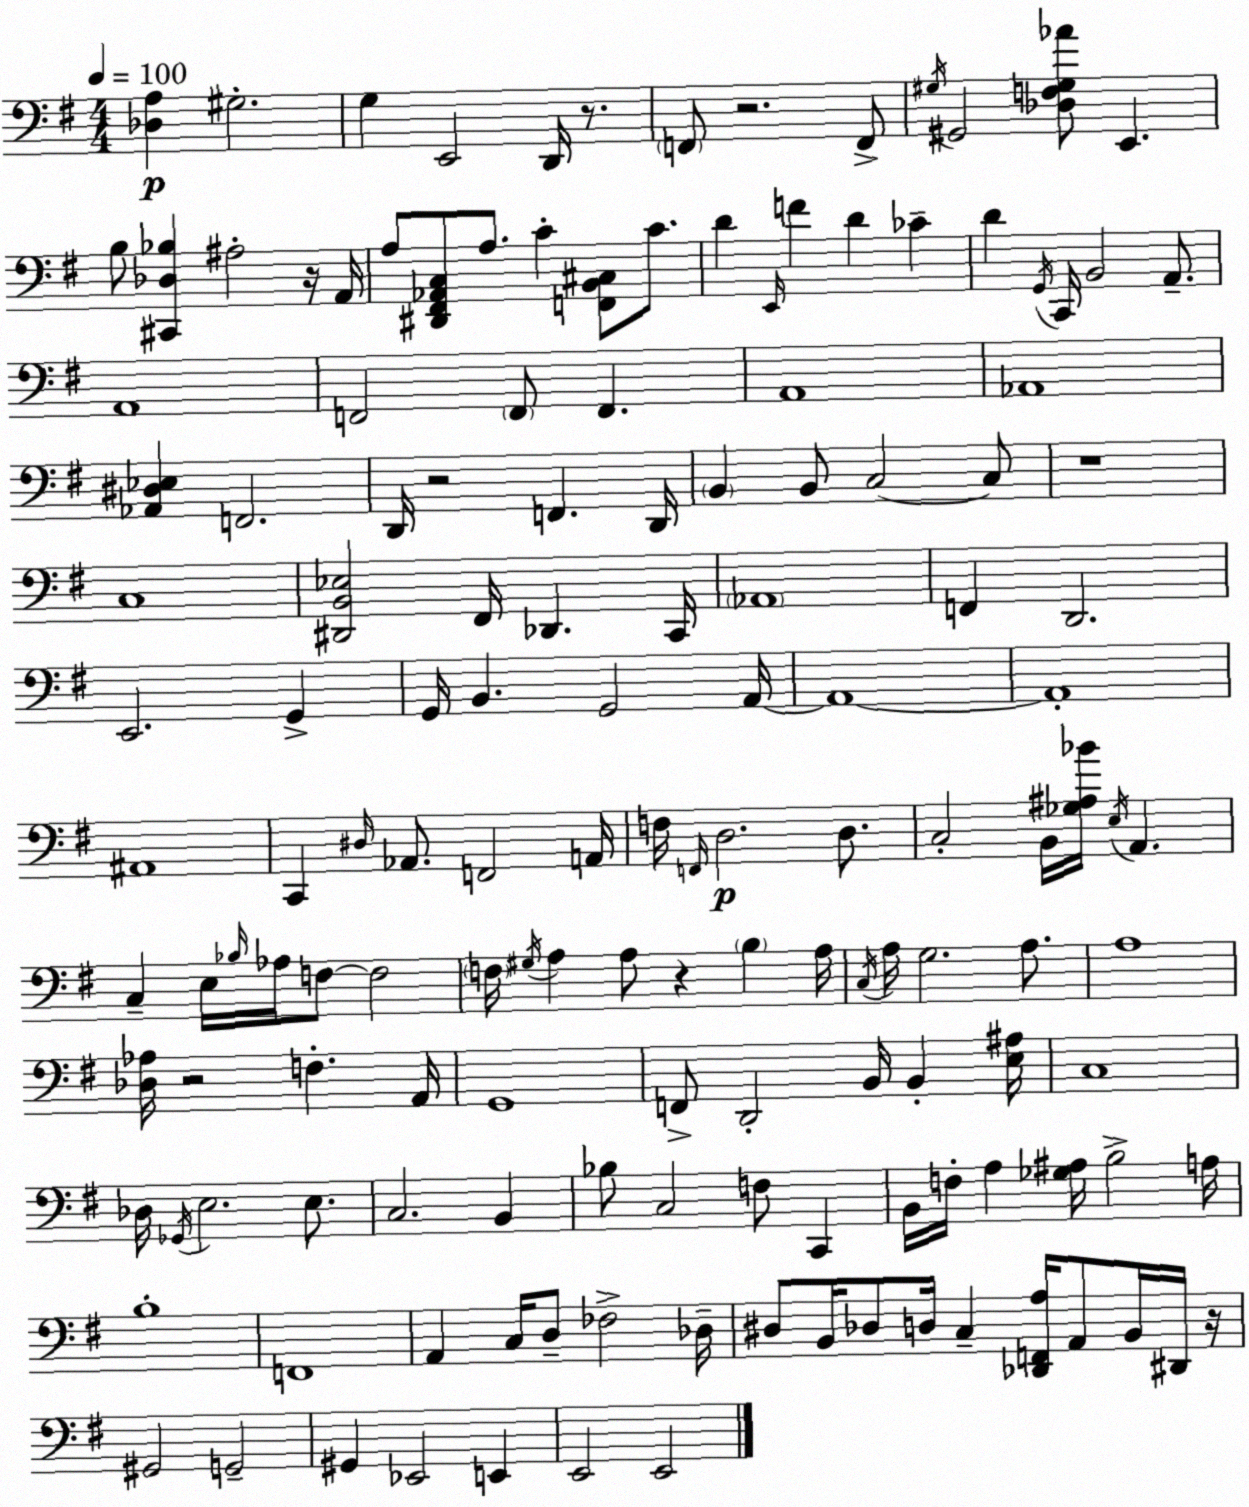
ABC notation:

X:1
T:
M:4/4
L:1/8
Q:1/4=100
K:G clef=bass
!p![_D,A,]2 .^G,6 | G,2 E,,4 D,,/2 z3/2 | =F,, z6 !accent!=F,, | {/^G,/2} ^G,,4 [_D,=F,^G,_A] E,,3 |
B, [^C,,_D,_B,]2 .^A,4 z/2 =A,,/2 | A, [^D,,F,,_A,,C,] =A,3/2 .C2 [=F,,B,,^C,] =C3/2 | D2 {E,,/2} =F2 D2 !tenuto!_C2 | D2 {/G,,/2} C,,/2 B,,4 !tenuto!A,,3/2 |
A,,8 | =F,,4 =F,, =F,,3 | A,,8 | _A,,8 |
[_A,,^D,_E,]2 =F,,6 | D,,/2 z4 =F,,3 D,,/2 | B,,2 B,, C,4- C, | z8 |
C,8 | [^D,,B,,_E,]4 F,,/2 _D,,3 C,,/2 | _A,,8 | =F,,2 D,,6 |
E,,6 !accent!G,,2 | G,,/2 B,,3 G,,4 A,,/2- | A,,8- | .A,,8 |
^A,,8 | C,,2 {^D,/2} _A,,3/2 =F,,4 =A,,/2 | =F,/2 {=F,,/2} !p!D,6 D,3/2 | .C,4 B,,/2 [_G,^A,_B]/2 {/E,/2} =A,,3 |
!tenuto!C,2 E,/2 {_B,/2} _A,/2 =F,- =F,4 | =F,/2 {/^G,/2} A,2 A, z2 B,2 A,/2 | {/C,/2} A,/2 G,6 A,3/2 | A,8 |
[_D,_A,]/2 z4 .=F,3 =A,,/2 | G,,8 | !accent!=F,, .D,,4 B,,/2 .B,,2 [E,^A,]/2 | C,8 |
_D,/2 {/_G,,/2} E,6 E,3/2 | C,6 B,,2 | _B, C,4 =F, C,,2 | B,,/2 .=F,/2 A,2 [_G,^A,]/2 !accent!B,4 =A,/2 |
.B,8 | =F,,8 | A,,2 C,/2 !tenuto!D, !accent!_F,4 !tenuto!_D,/2 | ^D, B,,/2 _D, =D,/2 !tenuto!C,2 [_D,,=F,,A,]/2 A,, B,,/2 ^D,,/2 z/2 |
^G,,4 !tenuto!=G,,4 | ^G,,2 _E,,4 =E,,2 | E,,4 E,,4 |]